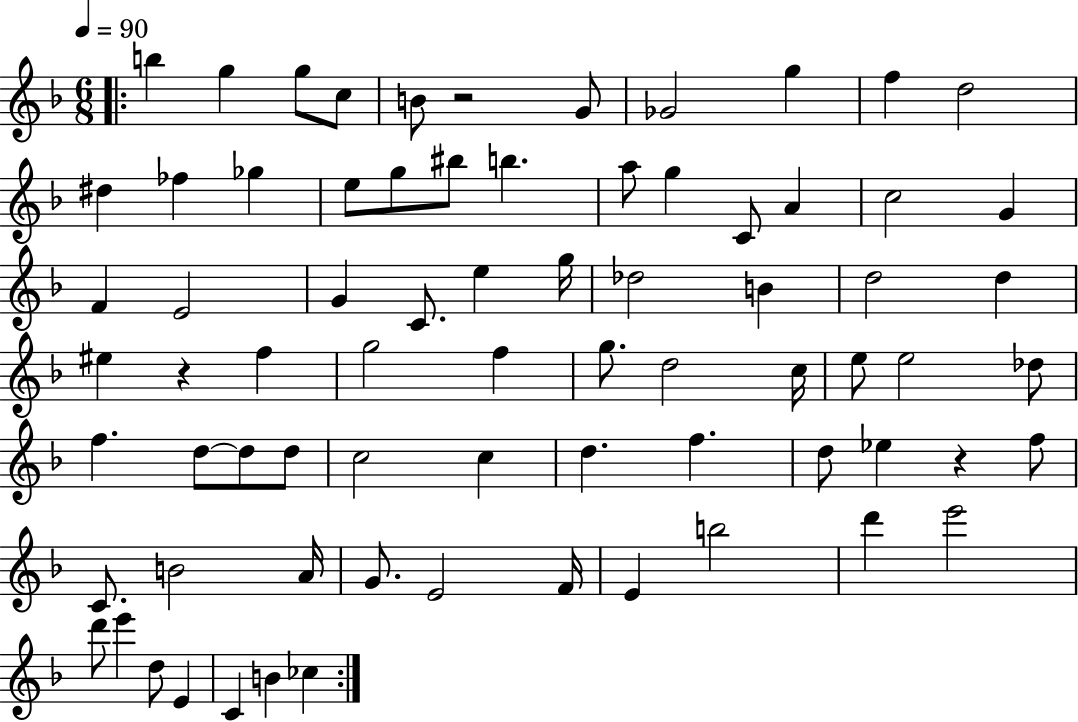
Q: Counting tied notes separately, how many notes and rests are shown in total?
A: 74